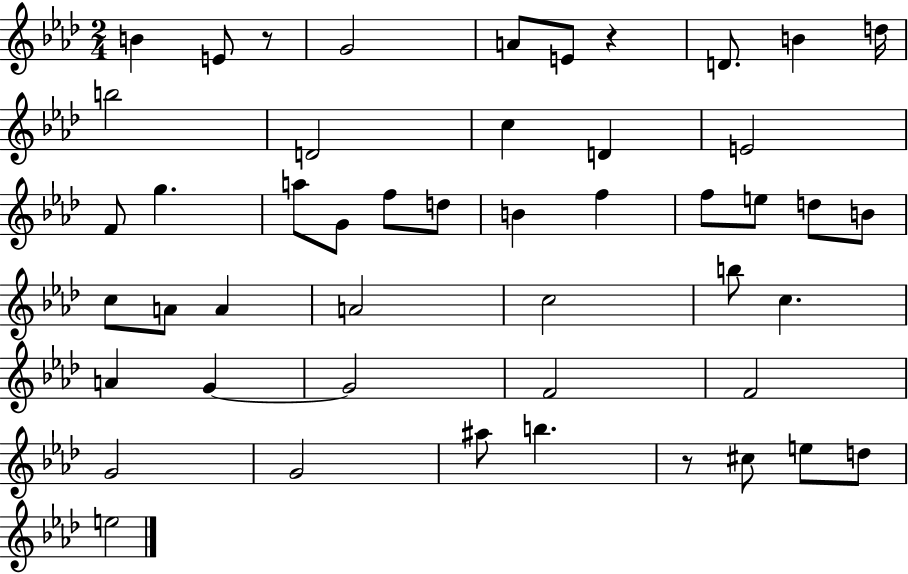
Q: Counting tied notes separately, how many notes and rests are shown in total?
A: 48